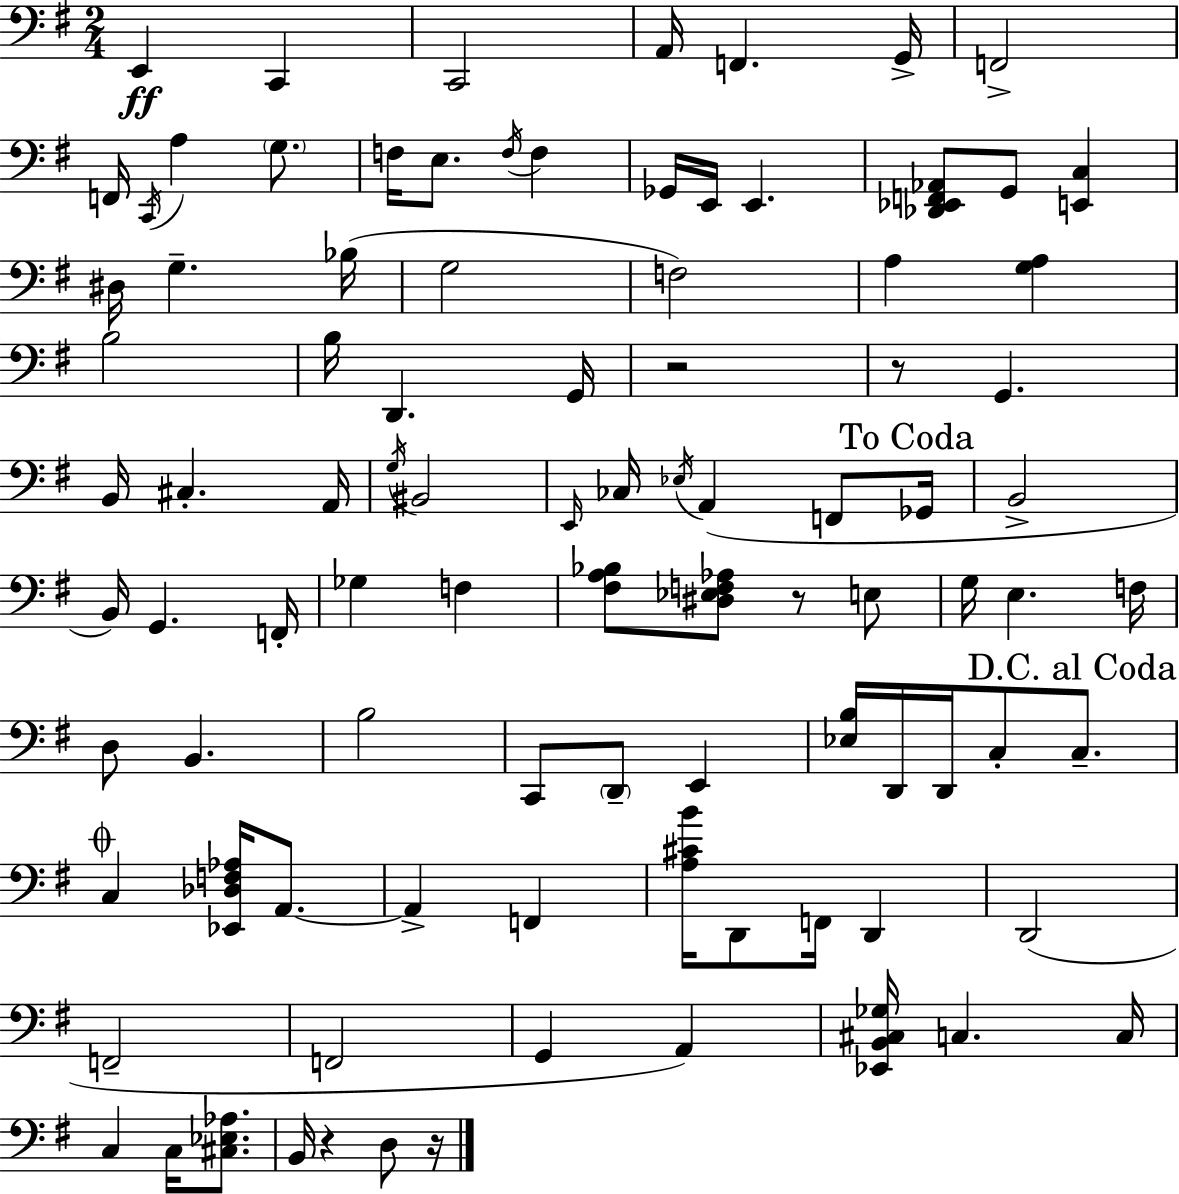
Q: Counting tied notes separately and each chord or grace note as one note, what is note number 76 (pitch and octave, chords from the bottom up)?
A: D2